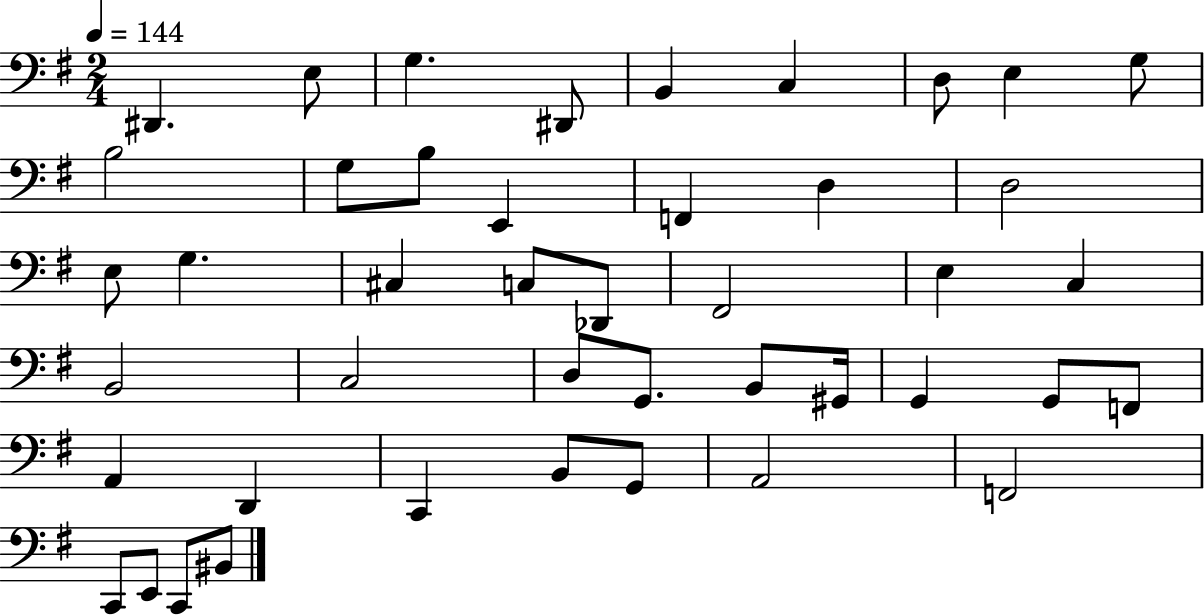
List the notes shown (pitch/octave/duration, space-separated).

D#2/q. E3/e G3/q. D#2/e B2/q C3/q D3/e E3/q G3/e B3/h G3/e B3/e E2/q F2/q D3/q D3/h E3/e G3/q. C#3/q C3/e Db2/e F#2/h E3/q C3/q B2/h C3/h D3/e G2/e. B2/e G#2/s G2/q G2/e F2/e A2/q D2/q C2/q B2/e G2/e A2/h F2/h C2/e E2/e C2/e B#2/e